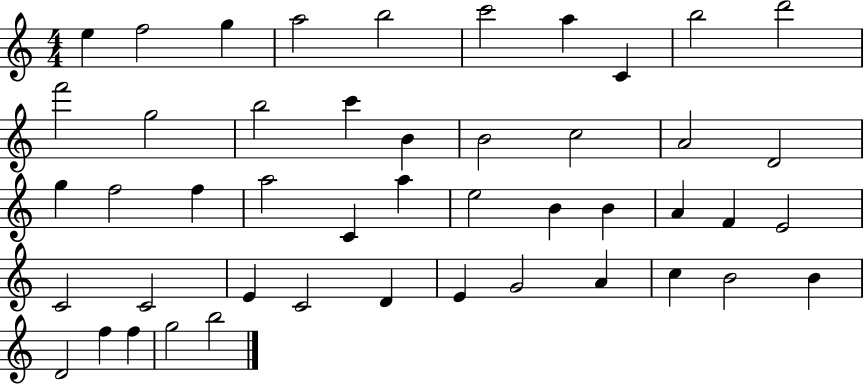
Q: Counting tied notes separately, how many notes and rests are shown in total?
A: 47